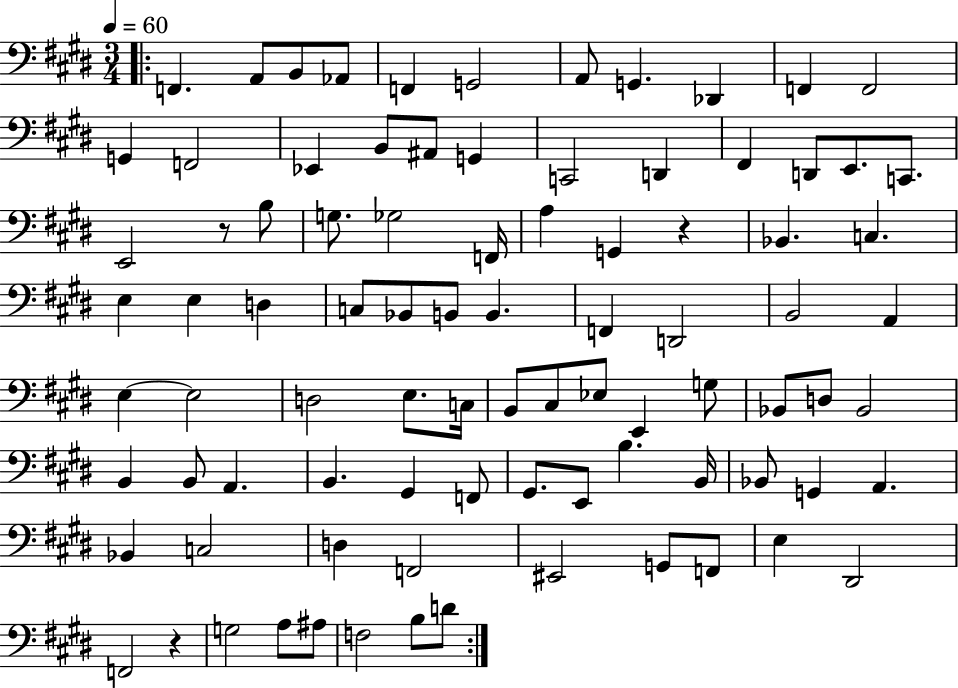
X:1
T:
M:3/4
L:1/8
Q:1/4=60
K:E clef=bass
|: =F,,3 A,, B,, _A,, | =F,,2 =G,,4 | A,, =G,,3 _D,,2 | =F,,2 =F,,4 |
=G,,2 =F,,4 | _E,,2 B,, ^A,, =G,,2 | =C,,4 =D,,2 | F,,2 =D,, E,,3/2 =C,,3/2 |
E,,4 z B, | =G,3/2 _G,4 =F,,/2 | A,2 =G,,2 z2 | _B,,3 =C,3 |
E,2 E,2 =D,2 | =C, _B,, =B,, =B,,3 | =F,,2 =D,,4 | B,,4 A,,2 |
E,2- E,4 | =D,4 E,3/2 =C,/2 | B,, C, _E, =E,,2 =G, | _B,, =D, _B,,4 |
B,,2 B,, A,,3 | B,,3 G,,2 =F,, | G,,3/2 E,, B,3 B,,/2 | _B,, =G,,2 A,,3 |
_B,,2 =C,4 | =D,2 =F,,4 | ^E,,4 =G,, =F,, | E,2 D,,4 |
=F,,4 z2 | =G,4 A, ^A, | =F,4 B, =D :|